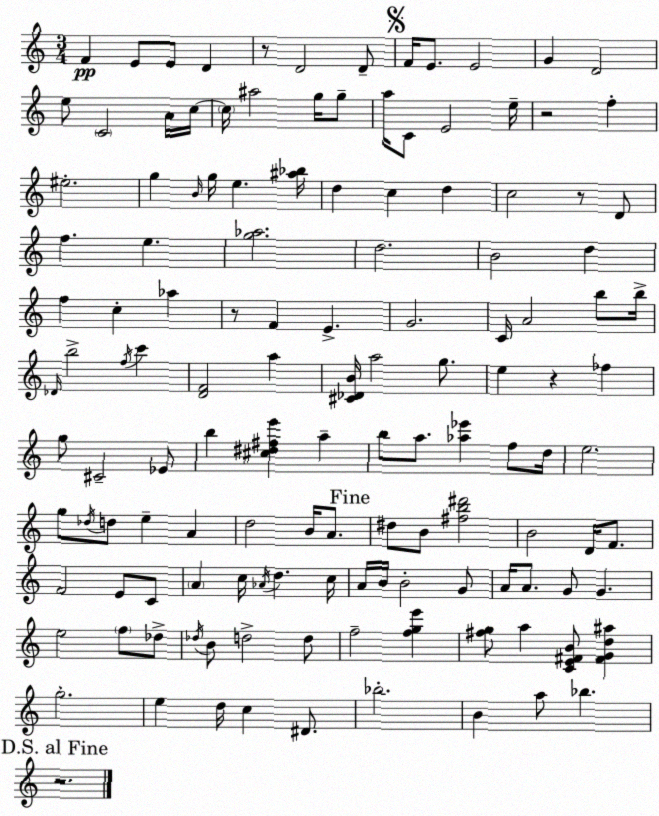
X:1
T:
M:3/4
L:1/8
K:Am
!pp!F2 E E D2 | z D4 !tenuto!D !segno!| F/2 E3/2 E4 | G2 D4 |
e C4 A/2 c/2- | c/2 ^a4 g/2 !tenuto!g | a/2 C E4 !tenuto!e/2 | z4 .f2 |
.^e6 | g2 {B/2} g/2 e3 [^a_b]/2 | d2 c2 d2 | c4 z D |
f3 e3 | [g_a]6 | d6 | B4 d2 |
f2 .c2 _a2 | z F2 !accent!E3 | G6 | C/2 A4 b !accent!b/2 |
{_D/2} !accent!b4 {/f/2} c'2 | [DF]4 a2 | [^C_DB]/2 a4 g3/2 | e2 z2 _f2 |
g !tenuto!^C4 _E | b2 [^c^d^fe']2 !tenuto!a2 | b a3/2 [_a_e']2 f d/2 | e6 |
g {/_d/2} =d !tenuto!e2 A2 | d4 B/2 A3/2 "^Fine"| ^d B [^fb^d']4 | B4 D/2 F3/2 |
F4 E C | A2 c/2 {/_A/2} d3 c/2 | A/2 B/2 .B4 G | A/2 A3/2 G G3 |
e4 f !accent!_d | {/_d/2} B !accent!=d4 =d | !tenuto!f4 [fge']2 | [^fg] a2 [CE^FB] [^FGd^a]2 |
.g6 | e2 d/2 c2 ^D3/2 | ._b6 | B2 a _b3 |
z6 "^D.S. al Fine"|]